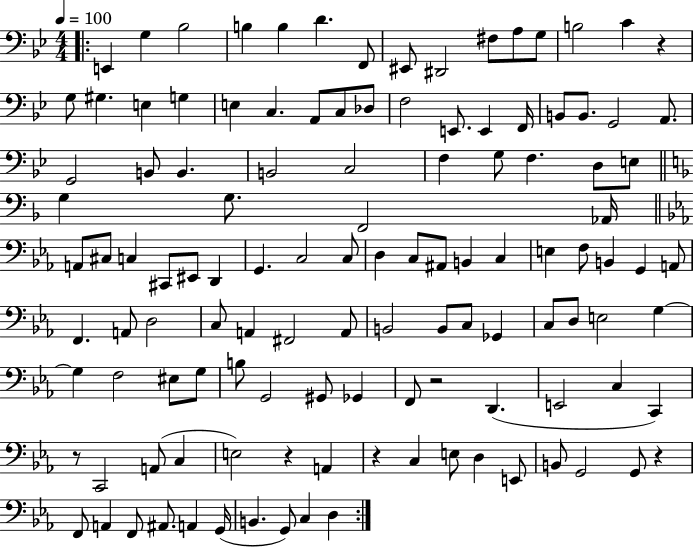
{
  \clef bass
  \numericTimeSignature
  \time 4/4
  \key bes \major
  \tempo 4 = 100
  \repeat volta 2 { \bar ".|:" e,4 g4 bes2 | b4 b4 d'4. f,8 | eis,8 dis,2 fis8 a8 g8 | b2 c'4 r4 | \break g8 gis4. e4 g4 | e4 c4. a,8 c8 des8 | f2 e,8. e,4 f,16 | b,8 b,8. g,2 a,8. | \break g,2 b,8 b,4. | b,2 c2 | f4 g8 f4. d8 e8 | \bar "||" \break \key f \major g4 g8. f,2 aes,16 | \bar "||" \break \key c \minor a,8 cis8 c4 cis,8 eis,8 d,4 | g,4. c2 c8 | d4 c8 ais,8 b,4 c4 | e4 f8 b,4 g,4 a,8 | \break f,4. a,8 d2 | c8 a,4 fis,2 a,8 | b,2 b,8 c8 ges,4 | c8 d8 e2 g4~ | \break g4 f2 eis8 g8 | b8 g,2 gis,8 ges,4 | f,8 r2 d,4.( | e,2 c4 c,4) | \break r8 c,2 a,8( c4 | e2) r4 a,4 | r4 c4 e8 d4 e,8 | b,8 g,2 g,8 r4 | \break f,8 a,4 f,8 ais,8. a,4 g,16( | b,4. g,8) c4 d4 | }
}